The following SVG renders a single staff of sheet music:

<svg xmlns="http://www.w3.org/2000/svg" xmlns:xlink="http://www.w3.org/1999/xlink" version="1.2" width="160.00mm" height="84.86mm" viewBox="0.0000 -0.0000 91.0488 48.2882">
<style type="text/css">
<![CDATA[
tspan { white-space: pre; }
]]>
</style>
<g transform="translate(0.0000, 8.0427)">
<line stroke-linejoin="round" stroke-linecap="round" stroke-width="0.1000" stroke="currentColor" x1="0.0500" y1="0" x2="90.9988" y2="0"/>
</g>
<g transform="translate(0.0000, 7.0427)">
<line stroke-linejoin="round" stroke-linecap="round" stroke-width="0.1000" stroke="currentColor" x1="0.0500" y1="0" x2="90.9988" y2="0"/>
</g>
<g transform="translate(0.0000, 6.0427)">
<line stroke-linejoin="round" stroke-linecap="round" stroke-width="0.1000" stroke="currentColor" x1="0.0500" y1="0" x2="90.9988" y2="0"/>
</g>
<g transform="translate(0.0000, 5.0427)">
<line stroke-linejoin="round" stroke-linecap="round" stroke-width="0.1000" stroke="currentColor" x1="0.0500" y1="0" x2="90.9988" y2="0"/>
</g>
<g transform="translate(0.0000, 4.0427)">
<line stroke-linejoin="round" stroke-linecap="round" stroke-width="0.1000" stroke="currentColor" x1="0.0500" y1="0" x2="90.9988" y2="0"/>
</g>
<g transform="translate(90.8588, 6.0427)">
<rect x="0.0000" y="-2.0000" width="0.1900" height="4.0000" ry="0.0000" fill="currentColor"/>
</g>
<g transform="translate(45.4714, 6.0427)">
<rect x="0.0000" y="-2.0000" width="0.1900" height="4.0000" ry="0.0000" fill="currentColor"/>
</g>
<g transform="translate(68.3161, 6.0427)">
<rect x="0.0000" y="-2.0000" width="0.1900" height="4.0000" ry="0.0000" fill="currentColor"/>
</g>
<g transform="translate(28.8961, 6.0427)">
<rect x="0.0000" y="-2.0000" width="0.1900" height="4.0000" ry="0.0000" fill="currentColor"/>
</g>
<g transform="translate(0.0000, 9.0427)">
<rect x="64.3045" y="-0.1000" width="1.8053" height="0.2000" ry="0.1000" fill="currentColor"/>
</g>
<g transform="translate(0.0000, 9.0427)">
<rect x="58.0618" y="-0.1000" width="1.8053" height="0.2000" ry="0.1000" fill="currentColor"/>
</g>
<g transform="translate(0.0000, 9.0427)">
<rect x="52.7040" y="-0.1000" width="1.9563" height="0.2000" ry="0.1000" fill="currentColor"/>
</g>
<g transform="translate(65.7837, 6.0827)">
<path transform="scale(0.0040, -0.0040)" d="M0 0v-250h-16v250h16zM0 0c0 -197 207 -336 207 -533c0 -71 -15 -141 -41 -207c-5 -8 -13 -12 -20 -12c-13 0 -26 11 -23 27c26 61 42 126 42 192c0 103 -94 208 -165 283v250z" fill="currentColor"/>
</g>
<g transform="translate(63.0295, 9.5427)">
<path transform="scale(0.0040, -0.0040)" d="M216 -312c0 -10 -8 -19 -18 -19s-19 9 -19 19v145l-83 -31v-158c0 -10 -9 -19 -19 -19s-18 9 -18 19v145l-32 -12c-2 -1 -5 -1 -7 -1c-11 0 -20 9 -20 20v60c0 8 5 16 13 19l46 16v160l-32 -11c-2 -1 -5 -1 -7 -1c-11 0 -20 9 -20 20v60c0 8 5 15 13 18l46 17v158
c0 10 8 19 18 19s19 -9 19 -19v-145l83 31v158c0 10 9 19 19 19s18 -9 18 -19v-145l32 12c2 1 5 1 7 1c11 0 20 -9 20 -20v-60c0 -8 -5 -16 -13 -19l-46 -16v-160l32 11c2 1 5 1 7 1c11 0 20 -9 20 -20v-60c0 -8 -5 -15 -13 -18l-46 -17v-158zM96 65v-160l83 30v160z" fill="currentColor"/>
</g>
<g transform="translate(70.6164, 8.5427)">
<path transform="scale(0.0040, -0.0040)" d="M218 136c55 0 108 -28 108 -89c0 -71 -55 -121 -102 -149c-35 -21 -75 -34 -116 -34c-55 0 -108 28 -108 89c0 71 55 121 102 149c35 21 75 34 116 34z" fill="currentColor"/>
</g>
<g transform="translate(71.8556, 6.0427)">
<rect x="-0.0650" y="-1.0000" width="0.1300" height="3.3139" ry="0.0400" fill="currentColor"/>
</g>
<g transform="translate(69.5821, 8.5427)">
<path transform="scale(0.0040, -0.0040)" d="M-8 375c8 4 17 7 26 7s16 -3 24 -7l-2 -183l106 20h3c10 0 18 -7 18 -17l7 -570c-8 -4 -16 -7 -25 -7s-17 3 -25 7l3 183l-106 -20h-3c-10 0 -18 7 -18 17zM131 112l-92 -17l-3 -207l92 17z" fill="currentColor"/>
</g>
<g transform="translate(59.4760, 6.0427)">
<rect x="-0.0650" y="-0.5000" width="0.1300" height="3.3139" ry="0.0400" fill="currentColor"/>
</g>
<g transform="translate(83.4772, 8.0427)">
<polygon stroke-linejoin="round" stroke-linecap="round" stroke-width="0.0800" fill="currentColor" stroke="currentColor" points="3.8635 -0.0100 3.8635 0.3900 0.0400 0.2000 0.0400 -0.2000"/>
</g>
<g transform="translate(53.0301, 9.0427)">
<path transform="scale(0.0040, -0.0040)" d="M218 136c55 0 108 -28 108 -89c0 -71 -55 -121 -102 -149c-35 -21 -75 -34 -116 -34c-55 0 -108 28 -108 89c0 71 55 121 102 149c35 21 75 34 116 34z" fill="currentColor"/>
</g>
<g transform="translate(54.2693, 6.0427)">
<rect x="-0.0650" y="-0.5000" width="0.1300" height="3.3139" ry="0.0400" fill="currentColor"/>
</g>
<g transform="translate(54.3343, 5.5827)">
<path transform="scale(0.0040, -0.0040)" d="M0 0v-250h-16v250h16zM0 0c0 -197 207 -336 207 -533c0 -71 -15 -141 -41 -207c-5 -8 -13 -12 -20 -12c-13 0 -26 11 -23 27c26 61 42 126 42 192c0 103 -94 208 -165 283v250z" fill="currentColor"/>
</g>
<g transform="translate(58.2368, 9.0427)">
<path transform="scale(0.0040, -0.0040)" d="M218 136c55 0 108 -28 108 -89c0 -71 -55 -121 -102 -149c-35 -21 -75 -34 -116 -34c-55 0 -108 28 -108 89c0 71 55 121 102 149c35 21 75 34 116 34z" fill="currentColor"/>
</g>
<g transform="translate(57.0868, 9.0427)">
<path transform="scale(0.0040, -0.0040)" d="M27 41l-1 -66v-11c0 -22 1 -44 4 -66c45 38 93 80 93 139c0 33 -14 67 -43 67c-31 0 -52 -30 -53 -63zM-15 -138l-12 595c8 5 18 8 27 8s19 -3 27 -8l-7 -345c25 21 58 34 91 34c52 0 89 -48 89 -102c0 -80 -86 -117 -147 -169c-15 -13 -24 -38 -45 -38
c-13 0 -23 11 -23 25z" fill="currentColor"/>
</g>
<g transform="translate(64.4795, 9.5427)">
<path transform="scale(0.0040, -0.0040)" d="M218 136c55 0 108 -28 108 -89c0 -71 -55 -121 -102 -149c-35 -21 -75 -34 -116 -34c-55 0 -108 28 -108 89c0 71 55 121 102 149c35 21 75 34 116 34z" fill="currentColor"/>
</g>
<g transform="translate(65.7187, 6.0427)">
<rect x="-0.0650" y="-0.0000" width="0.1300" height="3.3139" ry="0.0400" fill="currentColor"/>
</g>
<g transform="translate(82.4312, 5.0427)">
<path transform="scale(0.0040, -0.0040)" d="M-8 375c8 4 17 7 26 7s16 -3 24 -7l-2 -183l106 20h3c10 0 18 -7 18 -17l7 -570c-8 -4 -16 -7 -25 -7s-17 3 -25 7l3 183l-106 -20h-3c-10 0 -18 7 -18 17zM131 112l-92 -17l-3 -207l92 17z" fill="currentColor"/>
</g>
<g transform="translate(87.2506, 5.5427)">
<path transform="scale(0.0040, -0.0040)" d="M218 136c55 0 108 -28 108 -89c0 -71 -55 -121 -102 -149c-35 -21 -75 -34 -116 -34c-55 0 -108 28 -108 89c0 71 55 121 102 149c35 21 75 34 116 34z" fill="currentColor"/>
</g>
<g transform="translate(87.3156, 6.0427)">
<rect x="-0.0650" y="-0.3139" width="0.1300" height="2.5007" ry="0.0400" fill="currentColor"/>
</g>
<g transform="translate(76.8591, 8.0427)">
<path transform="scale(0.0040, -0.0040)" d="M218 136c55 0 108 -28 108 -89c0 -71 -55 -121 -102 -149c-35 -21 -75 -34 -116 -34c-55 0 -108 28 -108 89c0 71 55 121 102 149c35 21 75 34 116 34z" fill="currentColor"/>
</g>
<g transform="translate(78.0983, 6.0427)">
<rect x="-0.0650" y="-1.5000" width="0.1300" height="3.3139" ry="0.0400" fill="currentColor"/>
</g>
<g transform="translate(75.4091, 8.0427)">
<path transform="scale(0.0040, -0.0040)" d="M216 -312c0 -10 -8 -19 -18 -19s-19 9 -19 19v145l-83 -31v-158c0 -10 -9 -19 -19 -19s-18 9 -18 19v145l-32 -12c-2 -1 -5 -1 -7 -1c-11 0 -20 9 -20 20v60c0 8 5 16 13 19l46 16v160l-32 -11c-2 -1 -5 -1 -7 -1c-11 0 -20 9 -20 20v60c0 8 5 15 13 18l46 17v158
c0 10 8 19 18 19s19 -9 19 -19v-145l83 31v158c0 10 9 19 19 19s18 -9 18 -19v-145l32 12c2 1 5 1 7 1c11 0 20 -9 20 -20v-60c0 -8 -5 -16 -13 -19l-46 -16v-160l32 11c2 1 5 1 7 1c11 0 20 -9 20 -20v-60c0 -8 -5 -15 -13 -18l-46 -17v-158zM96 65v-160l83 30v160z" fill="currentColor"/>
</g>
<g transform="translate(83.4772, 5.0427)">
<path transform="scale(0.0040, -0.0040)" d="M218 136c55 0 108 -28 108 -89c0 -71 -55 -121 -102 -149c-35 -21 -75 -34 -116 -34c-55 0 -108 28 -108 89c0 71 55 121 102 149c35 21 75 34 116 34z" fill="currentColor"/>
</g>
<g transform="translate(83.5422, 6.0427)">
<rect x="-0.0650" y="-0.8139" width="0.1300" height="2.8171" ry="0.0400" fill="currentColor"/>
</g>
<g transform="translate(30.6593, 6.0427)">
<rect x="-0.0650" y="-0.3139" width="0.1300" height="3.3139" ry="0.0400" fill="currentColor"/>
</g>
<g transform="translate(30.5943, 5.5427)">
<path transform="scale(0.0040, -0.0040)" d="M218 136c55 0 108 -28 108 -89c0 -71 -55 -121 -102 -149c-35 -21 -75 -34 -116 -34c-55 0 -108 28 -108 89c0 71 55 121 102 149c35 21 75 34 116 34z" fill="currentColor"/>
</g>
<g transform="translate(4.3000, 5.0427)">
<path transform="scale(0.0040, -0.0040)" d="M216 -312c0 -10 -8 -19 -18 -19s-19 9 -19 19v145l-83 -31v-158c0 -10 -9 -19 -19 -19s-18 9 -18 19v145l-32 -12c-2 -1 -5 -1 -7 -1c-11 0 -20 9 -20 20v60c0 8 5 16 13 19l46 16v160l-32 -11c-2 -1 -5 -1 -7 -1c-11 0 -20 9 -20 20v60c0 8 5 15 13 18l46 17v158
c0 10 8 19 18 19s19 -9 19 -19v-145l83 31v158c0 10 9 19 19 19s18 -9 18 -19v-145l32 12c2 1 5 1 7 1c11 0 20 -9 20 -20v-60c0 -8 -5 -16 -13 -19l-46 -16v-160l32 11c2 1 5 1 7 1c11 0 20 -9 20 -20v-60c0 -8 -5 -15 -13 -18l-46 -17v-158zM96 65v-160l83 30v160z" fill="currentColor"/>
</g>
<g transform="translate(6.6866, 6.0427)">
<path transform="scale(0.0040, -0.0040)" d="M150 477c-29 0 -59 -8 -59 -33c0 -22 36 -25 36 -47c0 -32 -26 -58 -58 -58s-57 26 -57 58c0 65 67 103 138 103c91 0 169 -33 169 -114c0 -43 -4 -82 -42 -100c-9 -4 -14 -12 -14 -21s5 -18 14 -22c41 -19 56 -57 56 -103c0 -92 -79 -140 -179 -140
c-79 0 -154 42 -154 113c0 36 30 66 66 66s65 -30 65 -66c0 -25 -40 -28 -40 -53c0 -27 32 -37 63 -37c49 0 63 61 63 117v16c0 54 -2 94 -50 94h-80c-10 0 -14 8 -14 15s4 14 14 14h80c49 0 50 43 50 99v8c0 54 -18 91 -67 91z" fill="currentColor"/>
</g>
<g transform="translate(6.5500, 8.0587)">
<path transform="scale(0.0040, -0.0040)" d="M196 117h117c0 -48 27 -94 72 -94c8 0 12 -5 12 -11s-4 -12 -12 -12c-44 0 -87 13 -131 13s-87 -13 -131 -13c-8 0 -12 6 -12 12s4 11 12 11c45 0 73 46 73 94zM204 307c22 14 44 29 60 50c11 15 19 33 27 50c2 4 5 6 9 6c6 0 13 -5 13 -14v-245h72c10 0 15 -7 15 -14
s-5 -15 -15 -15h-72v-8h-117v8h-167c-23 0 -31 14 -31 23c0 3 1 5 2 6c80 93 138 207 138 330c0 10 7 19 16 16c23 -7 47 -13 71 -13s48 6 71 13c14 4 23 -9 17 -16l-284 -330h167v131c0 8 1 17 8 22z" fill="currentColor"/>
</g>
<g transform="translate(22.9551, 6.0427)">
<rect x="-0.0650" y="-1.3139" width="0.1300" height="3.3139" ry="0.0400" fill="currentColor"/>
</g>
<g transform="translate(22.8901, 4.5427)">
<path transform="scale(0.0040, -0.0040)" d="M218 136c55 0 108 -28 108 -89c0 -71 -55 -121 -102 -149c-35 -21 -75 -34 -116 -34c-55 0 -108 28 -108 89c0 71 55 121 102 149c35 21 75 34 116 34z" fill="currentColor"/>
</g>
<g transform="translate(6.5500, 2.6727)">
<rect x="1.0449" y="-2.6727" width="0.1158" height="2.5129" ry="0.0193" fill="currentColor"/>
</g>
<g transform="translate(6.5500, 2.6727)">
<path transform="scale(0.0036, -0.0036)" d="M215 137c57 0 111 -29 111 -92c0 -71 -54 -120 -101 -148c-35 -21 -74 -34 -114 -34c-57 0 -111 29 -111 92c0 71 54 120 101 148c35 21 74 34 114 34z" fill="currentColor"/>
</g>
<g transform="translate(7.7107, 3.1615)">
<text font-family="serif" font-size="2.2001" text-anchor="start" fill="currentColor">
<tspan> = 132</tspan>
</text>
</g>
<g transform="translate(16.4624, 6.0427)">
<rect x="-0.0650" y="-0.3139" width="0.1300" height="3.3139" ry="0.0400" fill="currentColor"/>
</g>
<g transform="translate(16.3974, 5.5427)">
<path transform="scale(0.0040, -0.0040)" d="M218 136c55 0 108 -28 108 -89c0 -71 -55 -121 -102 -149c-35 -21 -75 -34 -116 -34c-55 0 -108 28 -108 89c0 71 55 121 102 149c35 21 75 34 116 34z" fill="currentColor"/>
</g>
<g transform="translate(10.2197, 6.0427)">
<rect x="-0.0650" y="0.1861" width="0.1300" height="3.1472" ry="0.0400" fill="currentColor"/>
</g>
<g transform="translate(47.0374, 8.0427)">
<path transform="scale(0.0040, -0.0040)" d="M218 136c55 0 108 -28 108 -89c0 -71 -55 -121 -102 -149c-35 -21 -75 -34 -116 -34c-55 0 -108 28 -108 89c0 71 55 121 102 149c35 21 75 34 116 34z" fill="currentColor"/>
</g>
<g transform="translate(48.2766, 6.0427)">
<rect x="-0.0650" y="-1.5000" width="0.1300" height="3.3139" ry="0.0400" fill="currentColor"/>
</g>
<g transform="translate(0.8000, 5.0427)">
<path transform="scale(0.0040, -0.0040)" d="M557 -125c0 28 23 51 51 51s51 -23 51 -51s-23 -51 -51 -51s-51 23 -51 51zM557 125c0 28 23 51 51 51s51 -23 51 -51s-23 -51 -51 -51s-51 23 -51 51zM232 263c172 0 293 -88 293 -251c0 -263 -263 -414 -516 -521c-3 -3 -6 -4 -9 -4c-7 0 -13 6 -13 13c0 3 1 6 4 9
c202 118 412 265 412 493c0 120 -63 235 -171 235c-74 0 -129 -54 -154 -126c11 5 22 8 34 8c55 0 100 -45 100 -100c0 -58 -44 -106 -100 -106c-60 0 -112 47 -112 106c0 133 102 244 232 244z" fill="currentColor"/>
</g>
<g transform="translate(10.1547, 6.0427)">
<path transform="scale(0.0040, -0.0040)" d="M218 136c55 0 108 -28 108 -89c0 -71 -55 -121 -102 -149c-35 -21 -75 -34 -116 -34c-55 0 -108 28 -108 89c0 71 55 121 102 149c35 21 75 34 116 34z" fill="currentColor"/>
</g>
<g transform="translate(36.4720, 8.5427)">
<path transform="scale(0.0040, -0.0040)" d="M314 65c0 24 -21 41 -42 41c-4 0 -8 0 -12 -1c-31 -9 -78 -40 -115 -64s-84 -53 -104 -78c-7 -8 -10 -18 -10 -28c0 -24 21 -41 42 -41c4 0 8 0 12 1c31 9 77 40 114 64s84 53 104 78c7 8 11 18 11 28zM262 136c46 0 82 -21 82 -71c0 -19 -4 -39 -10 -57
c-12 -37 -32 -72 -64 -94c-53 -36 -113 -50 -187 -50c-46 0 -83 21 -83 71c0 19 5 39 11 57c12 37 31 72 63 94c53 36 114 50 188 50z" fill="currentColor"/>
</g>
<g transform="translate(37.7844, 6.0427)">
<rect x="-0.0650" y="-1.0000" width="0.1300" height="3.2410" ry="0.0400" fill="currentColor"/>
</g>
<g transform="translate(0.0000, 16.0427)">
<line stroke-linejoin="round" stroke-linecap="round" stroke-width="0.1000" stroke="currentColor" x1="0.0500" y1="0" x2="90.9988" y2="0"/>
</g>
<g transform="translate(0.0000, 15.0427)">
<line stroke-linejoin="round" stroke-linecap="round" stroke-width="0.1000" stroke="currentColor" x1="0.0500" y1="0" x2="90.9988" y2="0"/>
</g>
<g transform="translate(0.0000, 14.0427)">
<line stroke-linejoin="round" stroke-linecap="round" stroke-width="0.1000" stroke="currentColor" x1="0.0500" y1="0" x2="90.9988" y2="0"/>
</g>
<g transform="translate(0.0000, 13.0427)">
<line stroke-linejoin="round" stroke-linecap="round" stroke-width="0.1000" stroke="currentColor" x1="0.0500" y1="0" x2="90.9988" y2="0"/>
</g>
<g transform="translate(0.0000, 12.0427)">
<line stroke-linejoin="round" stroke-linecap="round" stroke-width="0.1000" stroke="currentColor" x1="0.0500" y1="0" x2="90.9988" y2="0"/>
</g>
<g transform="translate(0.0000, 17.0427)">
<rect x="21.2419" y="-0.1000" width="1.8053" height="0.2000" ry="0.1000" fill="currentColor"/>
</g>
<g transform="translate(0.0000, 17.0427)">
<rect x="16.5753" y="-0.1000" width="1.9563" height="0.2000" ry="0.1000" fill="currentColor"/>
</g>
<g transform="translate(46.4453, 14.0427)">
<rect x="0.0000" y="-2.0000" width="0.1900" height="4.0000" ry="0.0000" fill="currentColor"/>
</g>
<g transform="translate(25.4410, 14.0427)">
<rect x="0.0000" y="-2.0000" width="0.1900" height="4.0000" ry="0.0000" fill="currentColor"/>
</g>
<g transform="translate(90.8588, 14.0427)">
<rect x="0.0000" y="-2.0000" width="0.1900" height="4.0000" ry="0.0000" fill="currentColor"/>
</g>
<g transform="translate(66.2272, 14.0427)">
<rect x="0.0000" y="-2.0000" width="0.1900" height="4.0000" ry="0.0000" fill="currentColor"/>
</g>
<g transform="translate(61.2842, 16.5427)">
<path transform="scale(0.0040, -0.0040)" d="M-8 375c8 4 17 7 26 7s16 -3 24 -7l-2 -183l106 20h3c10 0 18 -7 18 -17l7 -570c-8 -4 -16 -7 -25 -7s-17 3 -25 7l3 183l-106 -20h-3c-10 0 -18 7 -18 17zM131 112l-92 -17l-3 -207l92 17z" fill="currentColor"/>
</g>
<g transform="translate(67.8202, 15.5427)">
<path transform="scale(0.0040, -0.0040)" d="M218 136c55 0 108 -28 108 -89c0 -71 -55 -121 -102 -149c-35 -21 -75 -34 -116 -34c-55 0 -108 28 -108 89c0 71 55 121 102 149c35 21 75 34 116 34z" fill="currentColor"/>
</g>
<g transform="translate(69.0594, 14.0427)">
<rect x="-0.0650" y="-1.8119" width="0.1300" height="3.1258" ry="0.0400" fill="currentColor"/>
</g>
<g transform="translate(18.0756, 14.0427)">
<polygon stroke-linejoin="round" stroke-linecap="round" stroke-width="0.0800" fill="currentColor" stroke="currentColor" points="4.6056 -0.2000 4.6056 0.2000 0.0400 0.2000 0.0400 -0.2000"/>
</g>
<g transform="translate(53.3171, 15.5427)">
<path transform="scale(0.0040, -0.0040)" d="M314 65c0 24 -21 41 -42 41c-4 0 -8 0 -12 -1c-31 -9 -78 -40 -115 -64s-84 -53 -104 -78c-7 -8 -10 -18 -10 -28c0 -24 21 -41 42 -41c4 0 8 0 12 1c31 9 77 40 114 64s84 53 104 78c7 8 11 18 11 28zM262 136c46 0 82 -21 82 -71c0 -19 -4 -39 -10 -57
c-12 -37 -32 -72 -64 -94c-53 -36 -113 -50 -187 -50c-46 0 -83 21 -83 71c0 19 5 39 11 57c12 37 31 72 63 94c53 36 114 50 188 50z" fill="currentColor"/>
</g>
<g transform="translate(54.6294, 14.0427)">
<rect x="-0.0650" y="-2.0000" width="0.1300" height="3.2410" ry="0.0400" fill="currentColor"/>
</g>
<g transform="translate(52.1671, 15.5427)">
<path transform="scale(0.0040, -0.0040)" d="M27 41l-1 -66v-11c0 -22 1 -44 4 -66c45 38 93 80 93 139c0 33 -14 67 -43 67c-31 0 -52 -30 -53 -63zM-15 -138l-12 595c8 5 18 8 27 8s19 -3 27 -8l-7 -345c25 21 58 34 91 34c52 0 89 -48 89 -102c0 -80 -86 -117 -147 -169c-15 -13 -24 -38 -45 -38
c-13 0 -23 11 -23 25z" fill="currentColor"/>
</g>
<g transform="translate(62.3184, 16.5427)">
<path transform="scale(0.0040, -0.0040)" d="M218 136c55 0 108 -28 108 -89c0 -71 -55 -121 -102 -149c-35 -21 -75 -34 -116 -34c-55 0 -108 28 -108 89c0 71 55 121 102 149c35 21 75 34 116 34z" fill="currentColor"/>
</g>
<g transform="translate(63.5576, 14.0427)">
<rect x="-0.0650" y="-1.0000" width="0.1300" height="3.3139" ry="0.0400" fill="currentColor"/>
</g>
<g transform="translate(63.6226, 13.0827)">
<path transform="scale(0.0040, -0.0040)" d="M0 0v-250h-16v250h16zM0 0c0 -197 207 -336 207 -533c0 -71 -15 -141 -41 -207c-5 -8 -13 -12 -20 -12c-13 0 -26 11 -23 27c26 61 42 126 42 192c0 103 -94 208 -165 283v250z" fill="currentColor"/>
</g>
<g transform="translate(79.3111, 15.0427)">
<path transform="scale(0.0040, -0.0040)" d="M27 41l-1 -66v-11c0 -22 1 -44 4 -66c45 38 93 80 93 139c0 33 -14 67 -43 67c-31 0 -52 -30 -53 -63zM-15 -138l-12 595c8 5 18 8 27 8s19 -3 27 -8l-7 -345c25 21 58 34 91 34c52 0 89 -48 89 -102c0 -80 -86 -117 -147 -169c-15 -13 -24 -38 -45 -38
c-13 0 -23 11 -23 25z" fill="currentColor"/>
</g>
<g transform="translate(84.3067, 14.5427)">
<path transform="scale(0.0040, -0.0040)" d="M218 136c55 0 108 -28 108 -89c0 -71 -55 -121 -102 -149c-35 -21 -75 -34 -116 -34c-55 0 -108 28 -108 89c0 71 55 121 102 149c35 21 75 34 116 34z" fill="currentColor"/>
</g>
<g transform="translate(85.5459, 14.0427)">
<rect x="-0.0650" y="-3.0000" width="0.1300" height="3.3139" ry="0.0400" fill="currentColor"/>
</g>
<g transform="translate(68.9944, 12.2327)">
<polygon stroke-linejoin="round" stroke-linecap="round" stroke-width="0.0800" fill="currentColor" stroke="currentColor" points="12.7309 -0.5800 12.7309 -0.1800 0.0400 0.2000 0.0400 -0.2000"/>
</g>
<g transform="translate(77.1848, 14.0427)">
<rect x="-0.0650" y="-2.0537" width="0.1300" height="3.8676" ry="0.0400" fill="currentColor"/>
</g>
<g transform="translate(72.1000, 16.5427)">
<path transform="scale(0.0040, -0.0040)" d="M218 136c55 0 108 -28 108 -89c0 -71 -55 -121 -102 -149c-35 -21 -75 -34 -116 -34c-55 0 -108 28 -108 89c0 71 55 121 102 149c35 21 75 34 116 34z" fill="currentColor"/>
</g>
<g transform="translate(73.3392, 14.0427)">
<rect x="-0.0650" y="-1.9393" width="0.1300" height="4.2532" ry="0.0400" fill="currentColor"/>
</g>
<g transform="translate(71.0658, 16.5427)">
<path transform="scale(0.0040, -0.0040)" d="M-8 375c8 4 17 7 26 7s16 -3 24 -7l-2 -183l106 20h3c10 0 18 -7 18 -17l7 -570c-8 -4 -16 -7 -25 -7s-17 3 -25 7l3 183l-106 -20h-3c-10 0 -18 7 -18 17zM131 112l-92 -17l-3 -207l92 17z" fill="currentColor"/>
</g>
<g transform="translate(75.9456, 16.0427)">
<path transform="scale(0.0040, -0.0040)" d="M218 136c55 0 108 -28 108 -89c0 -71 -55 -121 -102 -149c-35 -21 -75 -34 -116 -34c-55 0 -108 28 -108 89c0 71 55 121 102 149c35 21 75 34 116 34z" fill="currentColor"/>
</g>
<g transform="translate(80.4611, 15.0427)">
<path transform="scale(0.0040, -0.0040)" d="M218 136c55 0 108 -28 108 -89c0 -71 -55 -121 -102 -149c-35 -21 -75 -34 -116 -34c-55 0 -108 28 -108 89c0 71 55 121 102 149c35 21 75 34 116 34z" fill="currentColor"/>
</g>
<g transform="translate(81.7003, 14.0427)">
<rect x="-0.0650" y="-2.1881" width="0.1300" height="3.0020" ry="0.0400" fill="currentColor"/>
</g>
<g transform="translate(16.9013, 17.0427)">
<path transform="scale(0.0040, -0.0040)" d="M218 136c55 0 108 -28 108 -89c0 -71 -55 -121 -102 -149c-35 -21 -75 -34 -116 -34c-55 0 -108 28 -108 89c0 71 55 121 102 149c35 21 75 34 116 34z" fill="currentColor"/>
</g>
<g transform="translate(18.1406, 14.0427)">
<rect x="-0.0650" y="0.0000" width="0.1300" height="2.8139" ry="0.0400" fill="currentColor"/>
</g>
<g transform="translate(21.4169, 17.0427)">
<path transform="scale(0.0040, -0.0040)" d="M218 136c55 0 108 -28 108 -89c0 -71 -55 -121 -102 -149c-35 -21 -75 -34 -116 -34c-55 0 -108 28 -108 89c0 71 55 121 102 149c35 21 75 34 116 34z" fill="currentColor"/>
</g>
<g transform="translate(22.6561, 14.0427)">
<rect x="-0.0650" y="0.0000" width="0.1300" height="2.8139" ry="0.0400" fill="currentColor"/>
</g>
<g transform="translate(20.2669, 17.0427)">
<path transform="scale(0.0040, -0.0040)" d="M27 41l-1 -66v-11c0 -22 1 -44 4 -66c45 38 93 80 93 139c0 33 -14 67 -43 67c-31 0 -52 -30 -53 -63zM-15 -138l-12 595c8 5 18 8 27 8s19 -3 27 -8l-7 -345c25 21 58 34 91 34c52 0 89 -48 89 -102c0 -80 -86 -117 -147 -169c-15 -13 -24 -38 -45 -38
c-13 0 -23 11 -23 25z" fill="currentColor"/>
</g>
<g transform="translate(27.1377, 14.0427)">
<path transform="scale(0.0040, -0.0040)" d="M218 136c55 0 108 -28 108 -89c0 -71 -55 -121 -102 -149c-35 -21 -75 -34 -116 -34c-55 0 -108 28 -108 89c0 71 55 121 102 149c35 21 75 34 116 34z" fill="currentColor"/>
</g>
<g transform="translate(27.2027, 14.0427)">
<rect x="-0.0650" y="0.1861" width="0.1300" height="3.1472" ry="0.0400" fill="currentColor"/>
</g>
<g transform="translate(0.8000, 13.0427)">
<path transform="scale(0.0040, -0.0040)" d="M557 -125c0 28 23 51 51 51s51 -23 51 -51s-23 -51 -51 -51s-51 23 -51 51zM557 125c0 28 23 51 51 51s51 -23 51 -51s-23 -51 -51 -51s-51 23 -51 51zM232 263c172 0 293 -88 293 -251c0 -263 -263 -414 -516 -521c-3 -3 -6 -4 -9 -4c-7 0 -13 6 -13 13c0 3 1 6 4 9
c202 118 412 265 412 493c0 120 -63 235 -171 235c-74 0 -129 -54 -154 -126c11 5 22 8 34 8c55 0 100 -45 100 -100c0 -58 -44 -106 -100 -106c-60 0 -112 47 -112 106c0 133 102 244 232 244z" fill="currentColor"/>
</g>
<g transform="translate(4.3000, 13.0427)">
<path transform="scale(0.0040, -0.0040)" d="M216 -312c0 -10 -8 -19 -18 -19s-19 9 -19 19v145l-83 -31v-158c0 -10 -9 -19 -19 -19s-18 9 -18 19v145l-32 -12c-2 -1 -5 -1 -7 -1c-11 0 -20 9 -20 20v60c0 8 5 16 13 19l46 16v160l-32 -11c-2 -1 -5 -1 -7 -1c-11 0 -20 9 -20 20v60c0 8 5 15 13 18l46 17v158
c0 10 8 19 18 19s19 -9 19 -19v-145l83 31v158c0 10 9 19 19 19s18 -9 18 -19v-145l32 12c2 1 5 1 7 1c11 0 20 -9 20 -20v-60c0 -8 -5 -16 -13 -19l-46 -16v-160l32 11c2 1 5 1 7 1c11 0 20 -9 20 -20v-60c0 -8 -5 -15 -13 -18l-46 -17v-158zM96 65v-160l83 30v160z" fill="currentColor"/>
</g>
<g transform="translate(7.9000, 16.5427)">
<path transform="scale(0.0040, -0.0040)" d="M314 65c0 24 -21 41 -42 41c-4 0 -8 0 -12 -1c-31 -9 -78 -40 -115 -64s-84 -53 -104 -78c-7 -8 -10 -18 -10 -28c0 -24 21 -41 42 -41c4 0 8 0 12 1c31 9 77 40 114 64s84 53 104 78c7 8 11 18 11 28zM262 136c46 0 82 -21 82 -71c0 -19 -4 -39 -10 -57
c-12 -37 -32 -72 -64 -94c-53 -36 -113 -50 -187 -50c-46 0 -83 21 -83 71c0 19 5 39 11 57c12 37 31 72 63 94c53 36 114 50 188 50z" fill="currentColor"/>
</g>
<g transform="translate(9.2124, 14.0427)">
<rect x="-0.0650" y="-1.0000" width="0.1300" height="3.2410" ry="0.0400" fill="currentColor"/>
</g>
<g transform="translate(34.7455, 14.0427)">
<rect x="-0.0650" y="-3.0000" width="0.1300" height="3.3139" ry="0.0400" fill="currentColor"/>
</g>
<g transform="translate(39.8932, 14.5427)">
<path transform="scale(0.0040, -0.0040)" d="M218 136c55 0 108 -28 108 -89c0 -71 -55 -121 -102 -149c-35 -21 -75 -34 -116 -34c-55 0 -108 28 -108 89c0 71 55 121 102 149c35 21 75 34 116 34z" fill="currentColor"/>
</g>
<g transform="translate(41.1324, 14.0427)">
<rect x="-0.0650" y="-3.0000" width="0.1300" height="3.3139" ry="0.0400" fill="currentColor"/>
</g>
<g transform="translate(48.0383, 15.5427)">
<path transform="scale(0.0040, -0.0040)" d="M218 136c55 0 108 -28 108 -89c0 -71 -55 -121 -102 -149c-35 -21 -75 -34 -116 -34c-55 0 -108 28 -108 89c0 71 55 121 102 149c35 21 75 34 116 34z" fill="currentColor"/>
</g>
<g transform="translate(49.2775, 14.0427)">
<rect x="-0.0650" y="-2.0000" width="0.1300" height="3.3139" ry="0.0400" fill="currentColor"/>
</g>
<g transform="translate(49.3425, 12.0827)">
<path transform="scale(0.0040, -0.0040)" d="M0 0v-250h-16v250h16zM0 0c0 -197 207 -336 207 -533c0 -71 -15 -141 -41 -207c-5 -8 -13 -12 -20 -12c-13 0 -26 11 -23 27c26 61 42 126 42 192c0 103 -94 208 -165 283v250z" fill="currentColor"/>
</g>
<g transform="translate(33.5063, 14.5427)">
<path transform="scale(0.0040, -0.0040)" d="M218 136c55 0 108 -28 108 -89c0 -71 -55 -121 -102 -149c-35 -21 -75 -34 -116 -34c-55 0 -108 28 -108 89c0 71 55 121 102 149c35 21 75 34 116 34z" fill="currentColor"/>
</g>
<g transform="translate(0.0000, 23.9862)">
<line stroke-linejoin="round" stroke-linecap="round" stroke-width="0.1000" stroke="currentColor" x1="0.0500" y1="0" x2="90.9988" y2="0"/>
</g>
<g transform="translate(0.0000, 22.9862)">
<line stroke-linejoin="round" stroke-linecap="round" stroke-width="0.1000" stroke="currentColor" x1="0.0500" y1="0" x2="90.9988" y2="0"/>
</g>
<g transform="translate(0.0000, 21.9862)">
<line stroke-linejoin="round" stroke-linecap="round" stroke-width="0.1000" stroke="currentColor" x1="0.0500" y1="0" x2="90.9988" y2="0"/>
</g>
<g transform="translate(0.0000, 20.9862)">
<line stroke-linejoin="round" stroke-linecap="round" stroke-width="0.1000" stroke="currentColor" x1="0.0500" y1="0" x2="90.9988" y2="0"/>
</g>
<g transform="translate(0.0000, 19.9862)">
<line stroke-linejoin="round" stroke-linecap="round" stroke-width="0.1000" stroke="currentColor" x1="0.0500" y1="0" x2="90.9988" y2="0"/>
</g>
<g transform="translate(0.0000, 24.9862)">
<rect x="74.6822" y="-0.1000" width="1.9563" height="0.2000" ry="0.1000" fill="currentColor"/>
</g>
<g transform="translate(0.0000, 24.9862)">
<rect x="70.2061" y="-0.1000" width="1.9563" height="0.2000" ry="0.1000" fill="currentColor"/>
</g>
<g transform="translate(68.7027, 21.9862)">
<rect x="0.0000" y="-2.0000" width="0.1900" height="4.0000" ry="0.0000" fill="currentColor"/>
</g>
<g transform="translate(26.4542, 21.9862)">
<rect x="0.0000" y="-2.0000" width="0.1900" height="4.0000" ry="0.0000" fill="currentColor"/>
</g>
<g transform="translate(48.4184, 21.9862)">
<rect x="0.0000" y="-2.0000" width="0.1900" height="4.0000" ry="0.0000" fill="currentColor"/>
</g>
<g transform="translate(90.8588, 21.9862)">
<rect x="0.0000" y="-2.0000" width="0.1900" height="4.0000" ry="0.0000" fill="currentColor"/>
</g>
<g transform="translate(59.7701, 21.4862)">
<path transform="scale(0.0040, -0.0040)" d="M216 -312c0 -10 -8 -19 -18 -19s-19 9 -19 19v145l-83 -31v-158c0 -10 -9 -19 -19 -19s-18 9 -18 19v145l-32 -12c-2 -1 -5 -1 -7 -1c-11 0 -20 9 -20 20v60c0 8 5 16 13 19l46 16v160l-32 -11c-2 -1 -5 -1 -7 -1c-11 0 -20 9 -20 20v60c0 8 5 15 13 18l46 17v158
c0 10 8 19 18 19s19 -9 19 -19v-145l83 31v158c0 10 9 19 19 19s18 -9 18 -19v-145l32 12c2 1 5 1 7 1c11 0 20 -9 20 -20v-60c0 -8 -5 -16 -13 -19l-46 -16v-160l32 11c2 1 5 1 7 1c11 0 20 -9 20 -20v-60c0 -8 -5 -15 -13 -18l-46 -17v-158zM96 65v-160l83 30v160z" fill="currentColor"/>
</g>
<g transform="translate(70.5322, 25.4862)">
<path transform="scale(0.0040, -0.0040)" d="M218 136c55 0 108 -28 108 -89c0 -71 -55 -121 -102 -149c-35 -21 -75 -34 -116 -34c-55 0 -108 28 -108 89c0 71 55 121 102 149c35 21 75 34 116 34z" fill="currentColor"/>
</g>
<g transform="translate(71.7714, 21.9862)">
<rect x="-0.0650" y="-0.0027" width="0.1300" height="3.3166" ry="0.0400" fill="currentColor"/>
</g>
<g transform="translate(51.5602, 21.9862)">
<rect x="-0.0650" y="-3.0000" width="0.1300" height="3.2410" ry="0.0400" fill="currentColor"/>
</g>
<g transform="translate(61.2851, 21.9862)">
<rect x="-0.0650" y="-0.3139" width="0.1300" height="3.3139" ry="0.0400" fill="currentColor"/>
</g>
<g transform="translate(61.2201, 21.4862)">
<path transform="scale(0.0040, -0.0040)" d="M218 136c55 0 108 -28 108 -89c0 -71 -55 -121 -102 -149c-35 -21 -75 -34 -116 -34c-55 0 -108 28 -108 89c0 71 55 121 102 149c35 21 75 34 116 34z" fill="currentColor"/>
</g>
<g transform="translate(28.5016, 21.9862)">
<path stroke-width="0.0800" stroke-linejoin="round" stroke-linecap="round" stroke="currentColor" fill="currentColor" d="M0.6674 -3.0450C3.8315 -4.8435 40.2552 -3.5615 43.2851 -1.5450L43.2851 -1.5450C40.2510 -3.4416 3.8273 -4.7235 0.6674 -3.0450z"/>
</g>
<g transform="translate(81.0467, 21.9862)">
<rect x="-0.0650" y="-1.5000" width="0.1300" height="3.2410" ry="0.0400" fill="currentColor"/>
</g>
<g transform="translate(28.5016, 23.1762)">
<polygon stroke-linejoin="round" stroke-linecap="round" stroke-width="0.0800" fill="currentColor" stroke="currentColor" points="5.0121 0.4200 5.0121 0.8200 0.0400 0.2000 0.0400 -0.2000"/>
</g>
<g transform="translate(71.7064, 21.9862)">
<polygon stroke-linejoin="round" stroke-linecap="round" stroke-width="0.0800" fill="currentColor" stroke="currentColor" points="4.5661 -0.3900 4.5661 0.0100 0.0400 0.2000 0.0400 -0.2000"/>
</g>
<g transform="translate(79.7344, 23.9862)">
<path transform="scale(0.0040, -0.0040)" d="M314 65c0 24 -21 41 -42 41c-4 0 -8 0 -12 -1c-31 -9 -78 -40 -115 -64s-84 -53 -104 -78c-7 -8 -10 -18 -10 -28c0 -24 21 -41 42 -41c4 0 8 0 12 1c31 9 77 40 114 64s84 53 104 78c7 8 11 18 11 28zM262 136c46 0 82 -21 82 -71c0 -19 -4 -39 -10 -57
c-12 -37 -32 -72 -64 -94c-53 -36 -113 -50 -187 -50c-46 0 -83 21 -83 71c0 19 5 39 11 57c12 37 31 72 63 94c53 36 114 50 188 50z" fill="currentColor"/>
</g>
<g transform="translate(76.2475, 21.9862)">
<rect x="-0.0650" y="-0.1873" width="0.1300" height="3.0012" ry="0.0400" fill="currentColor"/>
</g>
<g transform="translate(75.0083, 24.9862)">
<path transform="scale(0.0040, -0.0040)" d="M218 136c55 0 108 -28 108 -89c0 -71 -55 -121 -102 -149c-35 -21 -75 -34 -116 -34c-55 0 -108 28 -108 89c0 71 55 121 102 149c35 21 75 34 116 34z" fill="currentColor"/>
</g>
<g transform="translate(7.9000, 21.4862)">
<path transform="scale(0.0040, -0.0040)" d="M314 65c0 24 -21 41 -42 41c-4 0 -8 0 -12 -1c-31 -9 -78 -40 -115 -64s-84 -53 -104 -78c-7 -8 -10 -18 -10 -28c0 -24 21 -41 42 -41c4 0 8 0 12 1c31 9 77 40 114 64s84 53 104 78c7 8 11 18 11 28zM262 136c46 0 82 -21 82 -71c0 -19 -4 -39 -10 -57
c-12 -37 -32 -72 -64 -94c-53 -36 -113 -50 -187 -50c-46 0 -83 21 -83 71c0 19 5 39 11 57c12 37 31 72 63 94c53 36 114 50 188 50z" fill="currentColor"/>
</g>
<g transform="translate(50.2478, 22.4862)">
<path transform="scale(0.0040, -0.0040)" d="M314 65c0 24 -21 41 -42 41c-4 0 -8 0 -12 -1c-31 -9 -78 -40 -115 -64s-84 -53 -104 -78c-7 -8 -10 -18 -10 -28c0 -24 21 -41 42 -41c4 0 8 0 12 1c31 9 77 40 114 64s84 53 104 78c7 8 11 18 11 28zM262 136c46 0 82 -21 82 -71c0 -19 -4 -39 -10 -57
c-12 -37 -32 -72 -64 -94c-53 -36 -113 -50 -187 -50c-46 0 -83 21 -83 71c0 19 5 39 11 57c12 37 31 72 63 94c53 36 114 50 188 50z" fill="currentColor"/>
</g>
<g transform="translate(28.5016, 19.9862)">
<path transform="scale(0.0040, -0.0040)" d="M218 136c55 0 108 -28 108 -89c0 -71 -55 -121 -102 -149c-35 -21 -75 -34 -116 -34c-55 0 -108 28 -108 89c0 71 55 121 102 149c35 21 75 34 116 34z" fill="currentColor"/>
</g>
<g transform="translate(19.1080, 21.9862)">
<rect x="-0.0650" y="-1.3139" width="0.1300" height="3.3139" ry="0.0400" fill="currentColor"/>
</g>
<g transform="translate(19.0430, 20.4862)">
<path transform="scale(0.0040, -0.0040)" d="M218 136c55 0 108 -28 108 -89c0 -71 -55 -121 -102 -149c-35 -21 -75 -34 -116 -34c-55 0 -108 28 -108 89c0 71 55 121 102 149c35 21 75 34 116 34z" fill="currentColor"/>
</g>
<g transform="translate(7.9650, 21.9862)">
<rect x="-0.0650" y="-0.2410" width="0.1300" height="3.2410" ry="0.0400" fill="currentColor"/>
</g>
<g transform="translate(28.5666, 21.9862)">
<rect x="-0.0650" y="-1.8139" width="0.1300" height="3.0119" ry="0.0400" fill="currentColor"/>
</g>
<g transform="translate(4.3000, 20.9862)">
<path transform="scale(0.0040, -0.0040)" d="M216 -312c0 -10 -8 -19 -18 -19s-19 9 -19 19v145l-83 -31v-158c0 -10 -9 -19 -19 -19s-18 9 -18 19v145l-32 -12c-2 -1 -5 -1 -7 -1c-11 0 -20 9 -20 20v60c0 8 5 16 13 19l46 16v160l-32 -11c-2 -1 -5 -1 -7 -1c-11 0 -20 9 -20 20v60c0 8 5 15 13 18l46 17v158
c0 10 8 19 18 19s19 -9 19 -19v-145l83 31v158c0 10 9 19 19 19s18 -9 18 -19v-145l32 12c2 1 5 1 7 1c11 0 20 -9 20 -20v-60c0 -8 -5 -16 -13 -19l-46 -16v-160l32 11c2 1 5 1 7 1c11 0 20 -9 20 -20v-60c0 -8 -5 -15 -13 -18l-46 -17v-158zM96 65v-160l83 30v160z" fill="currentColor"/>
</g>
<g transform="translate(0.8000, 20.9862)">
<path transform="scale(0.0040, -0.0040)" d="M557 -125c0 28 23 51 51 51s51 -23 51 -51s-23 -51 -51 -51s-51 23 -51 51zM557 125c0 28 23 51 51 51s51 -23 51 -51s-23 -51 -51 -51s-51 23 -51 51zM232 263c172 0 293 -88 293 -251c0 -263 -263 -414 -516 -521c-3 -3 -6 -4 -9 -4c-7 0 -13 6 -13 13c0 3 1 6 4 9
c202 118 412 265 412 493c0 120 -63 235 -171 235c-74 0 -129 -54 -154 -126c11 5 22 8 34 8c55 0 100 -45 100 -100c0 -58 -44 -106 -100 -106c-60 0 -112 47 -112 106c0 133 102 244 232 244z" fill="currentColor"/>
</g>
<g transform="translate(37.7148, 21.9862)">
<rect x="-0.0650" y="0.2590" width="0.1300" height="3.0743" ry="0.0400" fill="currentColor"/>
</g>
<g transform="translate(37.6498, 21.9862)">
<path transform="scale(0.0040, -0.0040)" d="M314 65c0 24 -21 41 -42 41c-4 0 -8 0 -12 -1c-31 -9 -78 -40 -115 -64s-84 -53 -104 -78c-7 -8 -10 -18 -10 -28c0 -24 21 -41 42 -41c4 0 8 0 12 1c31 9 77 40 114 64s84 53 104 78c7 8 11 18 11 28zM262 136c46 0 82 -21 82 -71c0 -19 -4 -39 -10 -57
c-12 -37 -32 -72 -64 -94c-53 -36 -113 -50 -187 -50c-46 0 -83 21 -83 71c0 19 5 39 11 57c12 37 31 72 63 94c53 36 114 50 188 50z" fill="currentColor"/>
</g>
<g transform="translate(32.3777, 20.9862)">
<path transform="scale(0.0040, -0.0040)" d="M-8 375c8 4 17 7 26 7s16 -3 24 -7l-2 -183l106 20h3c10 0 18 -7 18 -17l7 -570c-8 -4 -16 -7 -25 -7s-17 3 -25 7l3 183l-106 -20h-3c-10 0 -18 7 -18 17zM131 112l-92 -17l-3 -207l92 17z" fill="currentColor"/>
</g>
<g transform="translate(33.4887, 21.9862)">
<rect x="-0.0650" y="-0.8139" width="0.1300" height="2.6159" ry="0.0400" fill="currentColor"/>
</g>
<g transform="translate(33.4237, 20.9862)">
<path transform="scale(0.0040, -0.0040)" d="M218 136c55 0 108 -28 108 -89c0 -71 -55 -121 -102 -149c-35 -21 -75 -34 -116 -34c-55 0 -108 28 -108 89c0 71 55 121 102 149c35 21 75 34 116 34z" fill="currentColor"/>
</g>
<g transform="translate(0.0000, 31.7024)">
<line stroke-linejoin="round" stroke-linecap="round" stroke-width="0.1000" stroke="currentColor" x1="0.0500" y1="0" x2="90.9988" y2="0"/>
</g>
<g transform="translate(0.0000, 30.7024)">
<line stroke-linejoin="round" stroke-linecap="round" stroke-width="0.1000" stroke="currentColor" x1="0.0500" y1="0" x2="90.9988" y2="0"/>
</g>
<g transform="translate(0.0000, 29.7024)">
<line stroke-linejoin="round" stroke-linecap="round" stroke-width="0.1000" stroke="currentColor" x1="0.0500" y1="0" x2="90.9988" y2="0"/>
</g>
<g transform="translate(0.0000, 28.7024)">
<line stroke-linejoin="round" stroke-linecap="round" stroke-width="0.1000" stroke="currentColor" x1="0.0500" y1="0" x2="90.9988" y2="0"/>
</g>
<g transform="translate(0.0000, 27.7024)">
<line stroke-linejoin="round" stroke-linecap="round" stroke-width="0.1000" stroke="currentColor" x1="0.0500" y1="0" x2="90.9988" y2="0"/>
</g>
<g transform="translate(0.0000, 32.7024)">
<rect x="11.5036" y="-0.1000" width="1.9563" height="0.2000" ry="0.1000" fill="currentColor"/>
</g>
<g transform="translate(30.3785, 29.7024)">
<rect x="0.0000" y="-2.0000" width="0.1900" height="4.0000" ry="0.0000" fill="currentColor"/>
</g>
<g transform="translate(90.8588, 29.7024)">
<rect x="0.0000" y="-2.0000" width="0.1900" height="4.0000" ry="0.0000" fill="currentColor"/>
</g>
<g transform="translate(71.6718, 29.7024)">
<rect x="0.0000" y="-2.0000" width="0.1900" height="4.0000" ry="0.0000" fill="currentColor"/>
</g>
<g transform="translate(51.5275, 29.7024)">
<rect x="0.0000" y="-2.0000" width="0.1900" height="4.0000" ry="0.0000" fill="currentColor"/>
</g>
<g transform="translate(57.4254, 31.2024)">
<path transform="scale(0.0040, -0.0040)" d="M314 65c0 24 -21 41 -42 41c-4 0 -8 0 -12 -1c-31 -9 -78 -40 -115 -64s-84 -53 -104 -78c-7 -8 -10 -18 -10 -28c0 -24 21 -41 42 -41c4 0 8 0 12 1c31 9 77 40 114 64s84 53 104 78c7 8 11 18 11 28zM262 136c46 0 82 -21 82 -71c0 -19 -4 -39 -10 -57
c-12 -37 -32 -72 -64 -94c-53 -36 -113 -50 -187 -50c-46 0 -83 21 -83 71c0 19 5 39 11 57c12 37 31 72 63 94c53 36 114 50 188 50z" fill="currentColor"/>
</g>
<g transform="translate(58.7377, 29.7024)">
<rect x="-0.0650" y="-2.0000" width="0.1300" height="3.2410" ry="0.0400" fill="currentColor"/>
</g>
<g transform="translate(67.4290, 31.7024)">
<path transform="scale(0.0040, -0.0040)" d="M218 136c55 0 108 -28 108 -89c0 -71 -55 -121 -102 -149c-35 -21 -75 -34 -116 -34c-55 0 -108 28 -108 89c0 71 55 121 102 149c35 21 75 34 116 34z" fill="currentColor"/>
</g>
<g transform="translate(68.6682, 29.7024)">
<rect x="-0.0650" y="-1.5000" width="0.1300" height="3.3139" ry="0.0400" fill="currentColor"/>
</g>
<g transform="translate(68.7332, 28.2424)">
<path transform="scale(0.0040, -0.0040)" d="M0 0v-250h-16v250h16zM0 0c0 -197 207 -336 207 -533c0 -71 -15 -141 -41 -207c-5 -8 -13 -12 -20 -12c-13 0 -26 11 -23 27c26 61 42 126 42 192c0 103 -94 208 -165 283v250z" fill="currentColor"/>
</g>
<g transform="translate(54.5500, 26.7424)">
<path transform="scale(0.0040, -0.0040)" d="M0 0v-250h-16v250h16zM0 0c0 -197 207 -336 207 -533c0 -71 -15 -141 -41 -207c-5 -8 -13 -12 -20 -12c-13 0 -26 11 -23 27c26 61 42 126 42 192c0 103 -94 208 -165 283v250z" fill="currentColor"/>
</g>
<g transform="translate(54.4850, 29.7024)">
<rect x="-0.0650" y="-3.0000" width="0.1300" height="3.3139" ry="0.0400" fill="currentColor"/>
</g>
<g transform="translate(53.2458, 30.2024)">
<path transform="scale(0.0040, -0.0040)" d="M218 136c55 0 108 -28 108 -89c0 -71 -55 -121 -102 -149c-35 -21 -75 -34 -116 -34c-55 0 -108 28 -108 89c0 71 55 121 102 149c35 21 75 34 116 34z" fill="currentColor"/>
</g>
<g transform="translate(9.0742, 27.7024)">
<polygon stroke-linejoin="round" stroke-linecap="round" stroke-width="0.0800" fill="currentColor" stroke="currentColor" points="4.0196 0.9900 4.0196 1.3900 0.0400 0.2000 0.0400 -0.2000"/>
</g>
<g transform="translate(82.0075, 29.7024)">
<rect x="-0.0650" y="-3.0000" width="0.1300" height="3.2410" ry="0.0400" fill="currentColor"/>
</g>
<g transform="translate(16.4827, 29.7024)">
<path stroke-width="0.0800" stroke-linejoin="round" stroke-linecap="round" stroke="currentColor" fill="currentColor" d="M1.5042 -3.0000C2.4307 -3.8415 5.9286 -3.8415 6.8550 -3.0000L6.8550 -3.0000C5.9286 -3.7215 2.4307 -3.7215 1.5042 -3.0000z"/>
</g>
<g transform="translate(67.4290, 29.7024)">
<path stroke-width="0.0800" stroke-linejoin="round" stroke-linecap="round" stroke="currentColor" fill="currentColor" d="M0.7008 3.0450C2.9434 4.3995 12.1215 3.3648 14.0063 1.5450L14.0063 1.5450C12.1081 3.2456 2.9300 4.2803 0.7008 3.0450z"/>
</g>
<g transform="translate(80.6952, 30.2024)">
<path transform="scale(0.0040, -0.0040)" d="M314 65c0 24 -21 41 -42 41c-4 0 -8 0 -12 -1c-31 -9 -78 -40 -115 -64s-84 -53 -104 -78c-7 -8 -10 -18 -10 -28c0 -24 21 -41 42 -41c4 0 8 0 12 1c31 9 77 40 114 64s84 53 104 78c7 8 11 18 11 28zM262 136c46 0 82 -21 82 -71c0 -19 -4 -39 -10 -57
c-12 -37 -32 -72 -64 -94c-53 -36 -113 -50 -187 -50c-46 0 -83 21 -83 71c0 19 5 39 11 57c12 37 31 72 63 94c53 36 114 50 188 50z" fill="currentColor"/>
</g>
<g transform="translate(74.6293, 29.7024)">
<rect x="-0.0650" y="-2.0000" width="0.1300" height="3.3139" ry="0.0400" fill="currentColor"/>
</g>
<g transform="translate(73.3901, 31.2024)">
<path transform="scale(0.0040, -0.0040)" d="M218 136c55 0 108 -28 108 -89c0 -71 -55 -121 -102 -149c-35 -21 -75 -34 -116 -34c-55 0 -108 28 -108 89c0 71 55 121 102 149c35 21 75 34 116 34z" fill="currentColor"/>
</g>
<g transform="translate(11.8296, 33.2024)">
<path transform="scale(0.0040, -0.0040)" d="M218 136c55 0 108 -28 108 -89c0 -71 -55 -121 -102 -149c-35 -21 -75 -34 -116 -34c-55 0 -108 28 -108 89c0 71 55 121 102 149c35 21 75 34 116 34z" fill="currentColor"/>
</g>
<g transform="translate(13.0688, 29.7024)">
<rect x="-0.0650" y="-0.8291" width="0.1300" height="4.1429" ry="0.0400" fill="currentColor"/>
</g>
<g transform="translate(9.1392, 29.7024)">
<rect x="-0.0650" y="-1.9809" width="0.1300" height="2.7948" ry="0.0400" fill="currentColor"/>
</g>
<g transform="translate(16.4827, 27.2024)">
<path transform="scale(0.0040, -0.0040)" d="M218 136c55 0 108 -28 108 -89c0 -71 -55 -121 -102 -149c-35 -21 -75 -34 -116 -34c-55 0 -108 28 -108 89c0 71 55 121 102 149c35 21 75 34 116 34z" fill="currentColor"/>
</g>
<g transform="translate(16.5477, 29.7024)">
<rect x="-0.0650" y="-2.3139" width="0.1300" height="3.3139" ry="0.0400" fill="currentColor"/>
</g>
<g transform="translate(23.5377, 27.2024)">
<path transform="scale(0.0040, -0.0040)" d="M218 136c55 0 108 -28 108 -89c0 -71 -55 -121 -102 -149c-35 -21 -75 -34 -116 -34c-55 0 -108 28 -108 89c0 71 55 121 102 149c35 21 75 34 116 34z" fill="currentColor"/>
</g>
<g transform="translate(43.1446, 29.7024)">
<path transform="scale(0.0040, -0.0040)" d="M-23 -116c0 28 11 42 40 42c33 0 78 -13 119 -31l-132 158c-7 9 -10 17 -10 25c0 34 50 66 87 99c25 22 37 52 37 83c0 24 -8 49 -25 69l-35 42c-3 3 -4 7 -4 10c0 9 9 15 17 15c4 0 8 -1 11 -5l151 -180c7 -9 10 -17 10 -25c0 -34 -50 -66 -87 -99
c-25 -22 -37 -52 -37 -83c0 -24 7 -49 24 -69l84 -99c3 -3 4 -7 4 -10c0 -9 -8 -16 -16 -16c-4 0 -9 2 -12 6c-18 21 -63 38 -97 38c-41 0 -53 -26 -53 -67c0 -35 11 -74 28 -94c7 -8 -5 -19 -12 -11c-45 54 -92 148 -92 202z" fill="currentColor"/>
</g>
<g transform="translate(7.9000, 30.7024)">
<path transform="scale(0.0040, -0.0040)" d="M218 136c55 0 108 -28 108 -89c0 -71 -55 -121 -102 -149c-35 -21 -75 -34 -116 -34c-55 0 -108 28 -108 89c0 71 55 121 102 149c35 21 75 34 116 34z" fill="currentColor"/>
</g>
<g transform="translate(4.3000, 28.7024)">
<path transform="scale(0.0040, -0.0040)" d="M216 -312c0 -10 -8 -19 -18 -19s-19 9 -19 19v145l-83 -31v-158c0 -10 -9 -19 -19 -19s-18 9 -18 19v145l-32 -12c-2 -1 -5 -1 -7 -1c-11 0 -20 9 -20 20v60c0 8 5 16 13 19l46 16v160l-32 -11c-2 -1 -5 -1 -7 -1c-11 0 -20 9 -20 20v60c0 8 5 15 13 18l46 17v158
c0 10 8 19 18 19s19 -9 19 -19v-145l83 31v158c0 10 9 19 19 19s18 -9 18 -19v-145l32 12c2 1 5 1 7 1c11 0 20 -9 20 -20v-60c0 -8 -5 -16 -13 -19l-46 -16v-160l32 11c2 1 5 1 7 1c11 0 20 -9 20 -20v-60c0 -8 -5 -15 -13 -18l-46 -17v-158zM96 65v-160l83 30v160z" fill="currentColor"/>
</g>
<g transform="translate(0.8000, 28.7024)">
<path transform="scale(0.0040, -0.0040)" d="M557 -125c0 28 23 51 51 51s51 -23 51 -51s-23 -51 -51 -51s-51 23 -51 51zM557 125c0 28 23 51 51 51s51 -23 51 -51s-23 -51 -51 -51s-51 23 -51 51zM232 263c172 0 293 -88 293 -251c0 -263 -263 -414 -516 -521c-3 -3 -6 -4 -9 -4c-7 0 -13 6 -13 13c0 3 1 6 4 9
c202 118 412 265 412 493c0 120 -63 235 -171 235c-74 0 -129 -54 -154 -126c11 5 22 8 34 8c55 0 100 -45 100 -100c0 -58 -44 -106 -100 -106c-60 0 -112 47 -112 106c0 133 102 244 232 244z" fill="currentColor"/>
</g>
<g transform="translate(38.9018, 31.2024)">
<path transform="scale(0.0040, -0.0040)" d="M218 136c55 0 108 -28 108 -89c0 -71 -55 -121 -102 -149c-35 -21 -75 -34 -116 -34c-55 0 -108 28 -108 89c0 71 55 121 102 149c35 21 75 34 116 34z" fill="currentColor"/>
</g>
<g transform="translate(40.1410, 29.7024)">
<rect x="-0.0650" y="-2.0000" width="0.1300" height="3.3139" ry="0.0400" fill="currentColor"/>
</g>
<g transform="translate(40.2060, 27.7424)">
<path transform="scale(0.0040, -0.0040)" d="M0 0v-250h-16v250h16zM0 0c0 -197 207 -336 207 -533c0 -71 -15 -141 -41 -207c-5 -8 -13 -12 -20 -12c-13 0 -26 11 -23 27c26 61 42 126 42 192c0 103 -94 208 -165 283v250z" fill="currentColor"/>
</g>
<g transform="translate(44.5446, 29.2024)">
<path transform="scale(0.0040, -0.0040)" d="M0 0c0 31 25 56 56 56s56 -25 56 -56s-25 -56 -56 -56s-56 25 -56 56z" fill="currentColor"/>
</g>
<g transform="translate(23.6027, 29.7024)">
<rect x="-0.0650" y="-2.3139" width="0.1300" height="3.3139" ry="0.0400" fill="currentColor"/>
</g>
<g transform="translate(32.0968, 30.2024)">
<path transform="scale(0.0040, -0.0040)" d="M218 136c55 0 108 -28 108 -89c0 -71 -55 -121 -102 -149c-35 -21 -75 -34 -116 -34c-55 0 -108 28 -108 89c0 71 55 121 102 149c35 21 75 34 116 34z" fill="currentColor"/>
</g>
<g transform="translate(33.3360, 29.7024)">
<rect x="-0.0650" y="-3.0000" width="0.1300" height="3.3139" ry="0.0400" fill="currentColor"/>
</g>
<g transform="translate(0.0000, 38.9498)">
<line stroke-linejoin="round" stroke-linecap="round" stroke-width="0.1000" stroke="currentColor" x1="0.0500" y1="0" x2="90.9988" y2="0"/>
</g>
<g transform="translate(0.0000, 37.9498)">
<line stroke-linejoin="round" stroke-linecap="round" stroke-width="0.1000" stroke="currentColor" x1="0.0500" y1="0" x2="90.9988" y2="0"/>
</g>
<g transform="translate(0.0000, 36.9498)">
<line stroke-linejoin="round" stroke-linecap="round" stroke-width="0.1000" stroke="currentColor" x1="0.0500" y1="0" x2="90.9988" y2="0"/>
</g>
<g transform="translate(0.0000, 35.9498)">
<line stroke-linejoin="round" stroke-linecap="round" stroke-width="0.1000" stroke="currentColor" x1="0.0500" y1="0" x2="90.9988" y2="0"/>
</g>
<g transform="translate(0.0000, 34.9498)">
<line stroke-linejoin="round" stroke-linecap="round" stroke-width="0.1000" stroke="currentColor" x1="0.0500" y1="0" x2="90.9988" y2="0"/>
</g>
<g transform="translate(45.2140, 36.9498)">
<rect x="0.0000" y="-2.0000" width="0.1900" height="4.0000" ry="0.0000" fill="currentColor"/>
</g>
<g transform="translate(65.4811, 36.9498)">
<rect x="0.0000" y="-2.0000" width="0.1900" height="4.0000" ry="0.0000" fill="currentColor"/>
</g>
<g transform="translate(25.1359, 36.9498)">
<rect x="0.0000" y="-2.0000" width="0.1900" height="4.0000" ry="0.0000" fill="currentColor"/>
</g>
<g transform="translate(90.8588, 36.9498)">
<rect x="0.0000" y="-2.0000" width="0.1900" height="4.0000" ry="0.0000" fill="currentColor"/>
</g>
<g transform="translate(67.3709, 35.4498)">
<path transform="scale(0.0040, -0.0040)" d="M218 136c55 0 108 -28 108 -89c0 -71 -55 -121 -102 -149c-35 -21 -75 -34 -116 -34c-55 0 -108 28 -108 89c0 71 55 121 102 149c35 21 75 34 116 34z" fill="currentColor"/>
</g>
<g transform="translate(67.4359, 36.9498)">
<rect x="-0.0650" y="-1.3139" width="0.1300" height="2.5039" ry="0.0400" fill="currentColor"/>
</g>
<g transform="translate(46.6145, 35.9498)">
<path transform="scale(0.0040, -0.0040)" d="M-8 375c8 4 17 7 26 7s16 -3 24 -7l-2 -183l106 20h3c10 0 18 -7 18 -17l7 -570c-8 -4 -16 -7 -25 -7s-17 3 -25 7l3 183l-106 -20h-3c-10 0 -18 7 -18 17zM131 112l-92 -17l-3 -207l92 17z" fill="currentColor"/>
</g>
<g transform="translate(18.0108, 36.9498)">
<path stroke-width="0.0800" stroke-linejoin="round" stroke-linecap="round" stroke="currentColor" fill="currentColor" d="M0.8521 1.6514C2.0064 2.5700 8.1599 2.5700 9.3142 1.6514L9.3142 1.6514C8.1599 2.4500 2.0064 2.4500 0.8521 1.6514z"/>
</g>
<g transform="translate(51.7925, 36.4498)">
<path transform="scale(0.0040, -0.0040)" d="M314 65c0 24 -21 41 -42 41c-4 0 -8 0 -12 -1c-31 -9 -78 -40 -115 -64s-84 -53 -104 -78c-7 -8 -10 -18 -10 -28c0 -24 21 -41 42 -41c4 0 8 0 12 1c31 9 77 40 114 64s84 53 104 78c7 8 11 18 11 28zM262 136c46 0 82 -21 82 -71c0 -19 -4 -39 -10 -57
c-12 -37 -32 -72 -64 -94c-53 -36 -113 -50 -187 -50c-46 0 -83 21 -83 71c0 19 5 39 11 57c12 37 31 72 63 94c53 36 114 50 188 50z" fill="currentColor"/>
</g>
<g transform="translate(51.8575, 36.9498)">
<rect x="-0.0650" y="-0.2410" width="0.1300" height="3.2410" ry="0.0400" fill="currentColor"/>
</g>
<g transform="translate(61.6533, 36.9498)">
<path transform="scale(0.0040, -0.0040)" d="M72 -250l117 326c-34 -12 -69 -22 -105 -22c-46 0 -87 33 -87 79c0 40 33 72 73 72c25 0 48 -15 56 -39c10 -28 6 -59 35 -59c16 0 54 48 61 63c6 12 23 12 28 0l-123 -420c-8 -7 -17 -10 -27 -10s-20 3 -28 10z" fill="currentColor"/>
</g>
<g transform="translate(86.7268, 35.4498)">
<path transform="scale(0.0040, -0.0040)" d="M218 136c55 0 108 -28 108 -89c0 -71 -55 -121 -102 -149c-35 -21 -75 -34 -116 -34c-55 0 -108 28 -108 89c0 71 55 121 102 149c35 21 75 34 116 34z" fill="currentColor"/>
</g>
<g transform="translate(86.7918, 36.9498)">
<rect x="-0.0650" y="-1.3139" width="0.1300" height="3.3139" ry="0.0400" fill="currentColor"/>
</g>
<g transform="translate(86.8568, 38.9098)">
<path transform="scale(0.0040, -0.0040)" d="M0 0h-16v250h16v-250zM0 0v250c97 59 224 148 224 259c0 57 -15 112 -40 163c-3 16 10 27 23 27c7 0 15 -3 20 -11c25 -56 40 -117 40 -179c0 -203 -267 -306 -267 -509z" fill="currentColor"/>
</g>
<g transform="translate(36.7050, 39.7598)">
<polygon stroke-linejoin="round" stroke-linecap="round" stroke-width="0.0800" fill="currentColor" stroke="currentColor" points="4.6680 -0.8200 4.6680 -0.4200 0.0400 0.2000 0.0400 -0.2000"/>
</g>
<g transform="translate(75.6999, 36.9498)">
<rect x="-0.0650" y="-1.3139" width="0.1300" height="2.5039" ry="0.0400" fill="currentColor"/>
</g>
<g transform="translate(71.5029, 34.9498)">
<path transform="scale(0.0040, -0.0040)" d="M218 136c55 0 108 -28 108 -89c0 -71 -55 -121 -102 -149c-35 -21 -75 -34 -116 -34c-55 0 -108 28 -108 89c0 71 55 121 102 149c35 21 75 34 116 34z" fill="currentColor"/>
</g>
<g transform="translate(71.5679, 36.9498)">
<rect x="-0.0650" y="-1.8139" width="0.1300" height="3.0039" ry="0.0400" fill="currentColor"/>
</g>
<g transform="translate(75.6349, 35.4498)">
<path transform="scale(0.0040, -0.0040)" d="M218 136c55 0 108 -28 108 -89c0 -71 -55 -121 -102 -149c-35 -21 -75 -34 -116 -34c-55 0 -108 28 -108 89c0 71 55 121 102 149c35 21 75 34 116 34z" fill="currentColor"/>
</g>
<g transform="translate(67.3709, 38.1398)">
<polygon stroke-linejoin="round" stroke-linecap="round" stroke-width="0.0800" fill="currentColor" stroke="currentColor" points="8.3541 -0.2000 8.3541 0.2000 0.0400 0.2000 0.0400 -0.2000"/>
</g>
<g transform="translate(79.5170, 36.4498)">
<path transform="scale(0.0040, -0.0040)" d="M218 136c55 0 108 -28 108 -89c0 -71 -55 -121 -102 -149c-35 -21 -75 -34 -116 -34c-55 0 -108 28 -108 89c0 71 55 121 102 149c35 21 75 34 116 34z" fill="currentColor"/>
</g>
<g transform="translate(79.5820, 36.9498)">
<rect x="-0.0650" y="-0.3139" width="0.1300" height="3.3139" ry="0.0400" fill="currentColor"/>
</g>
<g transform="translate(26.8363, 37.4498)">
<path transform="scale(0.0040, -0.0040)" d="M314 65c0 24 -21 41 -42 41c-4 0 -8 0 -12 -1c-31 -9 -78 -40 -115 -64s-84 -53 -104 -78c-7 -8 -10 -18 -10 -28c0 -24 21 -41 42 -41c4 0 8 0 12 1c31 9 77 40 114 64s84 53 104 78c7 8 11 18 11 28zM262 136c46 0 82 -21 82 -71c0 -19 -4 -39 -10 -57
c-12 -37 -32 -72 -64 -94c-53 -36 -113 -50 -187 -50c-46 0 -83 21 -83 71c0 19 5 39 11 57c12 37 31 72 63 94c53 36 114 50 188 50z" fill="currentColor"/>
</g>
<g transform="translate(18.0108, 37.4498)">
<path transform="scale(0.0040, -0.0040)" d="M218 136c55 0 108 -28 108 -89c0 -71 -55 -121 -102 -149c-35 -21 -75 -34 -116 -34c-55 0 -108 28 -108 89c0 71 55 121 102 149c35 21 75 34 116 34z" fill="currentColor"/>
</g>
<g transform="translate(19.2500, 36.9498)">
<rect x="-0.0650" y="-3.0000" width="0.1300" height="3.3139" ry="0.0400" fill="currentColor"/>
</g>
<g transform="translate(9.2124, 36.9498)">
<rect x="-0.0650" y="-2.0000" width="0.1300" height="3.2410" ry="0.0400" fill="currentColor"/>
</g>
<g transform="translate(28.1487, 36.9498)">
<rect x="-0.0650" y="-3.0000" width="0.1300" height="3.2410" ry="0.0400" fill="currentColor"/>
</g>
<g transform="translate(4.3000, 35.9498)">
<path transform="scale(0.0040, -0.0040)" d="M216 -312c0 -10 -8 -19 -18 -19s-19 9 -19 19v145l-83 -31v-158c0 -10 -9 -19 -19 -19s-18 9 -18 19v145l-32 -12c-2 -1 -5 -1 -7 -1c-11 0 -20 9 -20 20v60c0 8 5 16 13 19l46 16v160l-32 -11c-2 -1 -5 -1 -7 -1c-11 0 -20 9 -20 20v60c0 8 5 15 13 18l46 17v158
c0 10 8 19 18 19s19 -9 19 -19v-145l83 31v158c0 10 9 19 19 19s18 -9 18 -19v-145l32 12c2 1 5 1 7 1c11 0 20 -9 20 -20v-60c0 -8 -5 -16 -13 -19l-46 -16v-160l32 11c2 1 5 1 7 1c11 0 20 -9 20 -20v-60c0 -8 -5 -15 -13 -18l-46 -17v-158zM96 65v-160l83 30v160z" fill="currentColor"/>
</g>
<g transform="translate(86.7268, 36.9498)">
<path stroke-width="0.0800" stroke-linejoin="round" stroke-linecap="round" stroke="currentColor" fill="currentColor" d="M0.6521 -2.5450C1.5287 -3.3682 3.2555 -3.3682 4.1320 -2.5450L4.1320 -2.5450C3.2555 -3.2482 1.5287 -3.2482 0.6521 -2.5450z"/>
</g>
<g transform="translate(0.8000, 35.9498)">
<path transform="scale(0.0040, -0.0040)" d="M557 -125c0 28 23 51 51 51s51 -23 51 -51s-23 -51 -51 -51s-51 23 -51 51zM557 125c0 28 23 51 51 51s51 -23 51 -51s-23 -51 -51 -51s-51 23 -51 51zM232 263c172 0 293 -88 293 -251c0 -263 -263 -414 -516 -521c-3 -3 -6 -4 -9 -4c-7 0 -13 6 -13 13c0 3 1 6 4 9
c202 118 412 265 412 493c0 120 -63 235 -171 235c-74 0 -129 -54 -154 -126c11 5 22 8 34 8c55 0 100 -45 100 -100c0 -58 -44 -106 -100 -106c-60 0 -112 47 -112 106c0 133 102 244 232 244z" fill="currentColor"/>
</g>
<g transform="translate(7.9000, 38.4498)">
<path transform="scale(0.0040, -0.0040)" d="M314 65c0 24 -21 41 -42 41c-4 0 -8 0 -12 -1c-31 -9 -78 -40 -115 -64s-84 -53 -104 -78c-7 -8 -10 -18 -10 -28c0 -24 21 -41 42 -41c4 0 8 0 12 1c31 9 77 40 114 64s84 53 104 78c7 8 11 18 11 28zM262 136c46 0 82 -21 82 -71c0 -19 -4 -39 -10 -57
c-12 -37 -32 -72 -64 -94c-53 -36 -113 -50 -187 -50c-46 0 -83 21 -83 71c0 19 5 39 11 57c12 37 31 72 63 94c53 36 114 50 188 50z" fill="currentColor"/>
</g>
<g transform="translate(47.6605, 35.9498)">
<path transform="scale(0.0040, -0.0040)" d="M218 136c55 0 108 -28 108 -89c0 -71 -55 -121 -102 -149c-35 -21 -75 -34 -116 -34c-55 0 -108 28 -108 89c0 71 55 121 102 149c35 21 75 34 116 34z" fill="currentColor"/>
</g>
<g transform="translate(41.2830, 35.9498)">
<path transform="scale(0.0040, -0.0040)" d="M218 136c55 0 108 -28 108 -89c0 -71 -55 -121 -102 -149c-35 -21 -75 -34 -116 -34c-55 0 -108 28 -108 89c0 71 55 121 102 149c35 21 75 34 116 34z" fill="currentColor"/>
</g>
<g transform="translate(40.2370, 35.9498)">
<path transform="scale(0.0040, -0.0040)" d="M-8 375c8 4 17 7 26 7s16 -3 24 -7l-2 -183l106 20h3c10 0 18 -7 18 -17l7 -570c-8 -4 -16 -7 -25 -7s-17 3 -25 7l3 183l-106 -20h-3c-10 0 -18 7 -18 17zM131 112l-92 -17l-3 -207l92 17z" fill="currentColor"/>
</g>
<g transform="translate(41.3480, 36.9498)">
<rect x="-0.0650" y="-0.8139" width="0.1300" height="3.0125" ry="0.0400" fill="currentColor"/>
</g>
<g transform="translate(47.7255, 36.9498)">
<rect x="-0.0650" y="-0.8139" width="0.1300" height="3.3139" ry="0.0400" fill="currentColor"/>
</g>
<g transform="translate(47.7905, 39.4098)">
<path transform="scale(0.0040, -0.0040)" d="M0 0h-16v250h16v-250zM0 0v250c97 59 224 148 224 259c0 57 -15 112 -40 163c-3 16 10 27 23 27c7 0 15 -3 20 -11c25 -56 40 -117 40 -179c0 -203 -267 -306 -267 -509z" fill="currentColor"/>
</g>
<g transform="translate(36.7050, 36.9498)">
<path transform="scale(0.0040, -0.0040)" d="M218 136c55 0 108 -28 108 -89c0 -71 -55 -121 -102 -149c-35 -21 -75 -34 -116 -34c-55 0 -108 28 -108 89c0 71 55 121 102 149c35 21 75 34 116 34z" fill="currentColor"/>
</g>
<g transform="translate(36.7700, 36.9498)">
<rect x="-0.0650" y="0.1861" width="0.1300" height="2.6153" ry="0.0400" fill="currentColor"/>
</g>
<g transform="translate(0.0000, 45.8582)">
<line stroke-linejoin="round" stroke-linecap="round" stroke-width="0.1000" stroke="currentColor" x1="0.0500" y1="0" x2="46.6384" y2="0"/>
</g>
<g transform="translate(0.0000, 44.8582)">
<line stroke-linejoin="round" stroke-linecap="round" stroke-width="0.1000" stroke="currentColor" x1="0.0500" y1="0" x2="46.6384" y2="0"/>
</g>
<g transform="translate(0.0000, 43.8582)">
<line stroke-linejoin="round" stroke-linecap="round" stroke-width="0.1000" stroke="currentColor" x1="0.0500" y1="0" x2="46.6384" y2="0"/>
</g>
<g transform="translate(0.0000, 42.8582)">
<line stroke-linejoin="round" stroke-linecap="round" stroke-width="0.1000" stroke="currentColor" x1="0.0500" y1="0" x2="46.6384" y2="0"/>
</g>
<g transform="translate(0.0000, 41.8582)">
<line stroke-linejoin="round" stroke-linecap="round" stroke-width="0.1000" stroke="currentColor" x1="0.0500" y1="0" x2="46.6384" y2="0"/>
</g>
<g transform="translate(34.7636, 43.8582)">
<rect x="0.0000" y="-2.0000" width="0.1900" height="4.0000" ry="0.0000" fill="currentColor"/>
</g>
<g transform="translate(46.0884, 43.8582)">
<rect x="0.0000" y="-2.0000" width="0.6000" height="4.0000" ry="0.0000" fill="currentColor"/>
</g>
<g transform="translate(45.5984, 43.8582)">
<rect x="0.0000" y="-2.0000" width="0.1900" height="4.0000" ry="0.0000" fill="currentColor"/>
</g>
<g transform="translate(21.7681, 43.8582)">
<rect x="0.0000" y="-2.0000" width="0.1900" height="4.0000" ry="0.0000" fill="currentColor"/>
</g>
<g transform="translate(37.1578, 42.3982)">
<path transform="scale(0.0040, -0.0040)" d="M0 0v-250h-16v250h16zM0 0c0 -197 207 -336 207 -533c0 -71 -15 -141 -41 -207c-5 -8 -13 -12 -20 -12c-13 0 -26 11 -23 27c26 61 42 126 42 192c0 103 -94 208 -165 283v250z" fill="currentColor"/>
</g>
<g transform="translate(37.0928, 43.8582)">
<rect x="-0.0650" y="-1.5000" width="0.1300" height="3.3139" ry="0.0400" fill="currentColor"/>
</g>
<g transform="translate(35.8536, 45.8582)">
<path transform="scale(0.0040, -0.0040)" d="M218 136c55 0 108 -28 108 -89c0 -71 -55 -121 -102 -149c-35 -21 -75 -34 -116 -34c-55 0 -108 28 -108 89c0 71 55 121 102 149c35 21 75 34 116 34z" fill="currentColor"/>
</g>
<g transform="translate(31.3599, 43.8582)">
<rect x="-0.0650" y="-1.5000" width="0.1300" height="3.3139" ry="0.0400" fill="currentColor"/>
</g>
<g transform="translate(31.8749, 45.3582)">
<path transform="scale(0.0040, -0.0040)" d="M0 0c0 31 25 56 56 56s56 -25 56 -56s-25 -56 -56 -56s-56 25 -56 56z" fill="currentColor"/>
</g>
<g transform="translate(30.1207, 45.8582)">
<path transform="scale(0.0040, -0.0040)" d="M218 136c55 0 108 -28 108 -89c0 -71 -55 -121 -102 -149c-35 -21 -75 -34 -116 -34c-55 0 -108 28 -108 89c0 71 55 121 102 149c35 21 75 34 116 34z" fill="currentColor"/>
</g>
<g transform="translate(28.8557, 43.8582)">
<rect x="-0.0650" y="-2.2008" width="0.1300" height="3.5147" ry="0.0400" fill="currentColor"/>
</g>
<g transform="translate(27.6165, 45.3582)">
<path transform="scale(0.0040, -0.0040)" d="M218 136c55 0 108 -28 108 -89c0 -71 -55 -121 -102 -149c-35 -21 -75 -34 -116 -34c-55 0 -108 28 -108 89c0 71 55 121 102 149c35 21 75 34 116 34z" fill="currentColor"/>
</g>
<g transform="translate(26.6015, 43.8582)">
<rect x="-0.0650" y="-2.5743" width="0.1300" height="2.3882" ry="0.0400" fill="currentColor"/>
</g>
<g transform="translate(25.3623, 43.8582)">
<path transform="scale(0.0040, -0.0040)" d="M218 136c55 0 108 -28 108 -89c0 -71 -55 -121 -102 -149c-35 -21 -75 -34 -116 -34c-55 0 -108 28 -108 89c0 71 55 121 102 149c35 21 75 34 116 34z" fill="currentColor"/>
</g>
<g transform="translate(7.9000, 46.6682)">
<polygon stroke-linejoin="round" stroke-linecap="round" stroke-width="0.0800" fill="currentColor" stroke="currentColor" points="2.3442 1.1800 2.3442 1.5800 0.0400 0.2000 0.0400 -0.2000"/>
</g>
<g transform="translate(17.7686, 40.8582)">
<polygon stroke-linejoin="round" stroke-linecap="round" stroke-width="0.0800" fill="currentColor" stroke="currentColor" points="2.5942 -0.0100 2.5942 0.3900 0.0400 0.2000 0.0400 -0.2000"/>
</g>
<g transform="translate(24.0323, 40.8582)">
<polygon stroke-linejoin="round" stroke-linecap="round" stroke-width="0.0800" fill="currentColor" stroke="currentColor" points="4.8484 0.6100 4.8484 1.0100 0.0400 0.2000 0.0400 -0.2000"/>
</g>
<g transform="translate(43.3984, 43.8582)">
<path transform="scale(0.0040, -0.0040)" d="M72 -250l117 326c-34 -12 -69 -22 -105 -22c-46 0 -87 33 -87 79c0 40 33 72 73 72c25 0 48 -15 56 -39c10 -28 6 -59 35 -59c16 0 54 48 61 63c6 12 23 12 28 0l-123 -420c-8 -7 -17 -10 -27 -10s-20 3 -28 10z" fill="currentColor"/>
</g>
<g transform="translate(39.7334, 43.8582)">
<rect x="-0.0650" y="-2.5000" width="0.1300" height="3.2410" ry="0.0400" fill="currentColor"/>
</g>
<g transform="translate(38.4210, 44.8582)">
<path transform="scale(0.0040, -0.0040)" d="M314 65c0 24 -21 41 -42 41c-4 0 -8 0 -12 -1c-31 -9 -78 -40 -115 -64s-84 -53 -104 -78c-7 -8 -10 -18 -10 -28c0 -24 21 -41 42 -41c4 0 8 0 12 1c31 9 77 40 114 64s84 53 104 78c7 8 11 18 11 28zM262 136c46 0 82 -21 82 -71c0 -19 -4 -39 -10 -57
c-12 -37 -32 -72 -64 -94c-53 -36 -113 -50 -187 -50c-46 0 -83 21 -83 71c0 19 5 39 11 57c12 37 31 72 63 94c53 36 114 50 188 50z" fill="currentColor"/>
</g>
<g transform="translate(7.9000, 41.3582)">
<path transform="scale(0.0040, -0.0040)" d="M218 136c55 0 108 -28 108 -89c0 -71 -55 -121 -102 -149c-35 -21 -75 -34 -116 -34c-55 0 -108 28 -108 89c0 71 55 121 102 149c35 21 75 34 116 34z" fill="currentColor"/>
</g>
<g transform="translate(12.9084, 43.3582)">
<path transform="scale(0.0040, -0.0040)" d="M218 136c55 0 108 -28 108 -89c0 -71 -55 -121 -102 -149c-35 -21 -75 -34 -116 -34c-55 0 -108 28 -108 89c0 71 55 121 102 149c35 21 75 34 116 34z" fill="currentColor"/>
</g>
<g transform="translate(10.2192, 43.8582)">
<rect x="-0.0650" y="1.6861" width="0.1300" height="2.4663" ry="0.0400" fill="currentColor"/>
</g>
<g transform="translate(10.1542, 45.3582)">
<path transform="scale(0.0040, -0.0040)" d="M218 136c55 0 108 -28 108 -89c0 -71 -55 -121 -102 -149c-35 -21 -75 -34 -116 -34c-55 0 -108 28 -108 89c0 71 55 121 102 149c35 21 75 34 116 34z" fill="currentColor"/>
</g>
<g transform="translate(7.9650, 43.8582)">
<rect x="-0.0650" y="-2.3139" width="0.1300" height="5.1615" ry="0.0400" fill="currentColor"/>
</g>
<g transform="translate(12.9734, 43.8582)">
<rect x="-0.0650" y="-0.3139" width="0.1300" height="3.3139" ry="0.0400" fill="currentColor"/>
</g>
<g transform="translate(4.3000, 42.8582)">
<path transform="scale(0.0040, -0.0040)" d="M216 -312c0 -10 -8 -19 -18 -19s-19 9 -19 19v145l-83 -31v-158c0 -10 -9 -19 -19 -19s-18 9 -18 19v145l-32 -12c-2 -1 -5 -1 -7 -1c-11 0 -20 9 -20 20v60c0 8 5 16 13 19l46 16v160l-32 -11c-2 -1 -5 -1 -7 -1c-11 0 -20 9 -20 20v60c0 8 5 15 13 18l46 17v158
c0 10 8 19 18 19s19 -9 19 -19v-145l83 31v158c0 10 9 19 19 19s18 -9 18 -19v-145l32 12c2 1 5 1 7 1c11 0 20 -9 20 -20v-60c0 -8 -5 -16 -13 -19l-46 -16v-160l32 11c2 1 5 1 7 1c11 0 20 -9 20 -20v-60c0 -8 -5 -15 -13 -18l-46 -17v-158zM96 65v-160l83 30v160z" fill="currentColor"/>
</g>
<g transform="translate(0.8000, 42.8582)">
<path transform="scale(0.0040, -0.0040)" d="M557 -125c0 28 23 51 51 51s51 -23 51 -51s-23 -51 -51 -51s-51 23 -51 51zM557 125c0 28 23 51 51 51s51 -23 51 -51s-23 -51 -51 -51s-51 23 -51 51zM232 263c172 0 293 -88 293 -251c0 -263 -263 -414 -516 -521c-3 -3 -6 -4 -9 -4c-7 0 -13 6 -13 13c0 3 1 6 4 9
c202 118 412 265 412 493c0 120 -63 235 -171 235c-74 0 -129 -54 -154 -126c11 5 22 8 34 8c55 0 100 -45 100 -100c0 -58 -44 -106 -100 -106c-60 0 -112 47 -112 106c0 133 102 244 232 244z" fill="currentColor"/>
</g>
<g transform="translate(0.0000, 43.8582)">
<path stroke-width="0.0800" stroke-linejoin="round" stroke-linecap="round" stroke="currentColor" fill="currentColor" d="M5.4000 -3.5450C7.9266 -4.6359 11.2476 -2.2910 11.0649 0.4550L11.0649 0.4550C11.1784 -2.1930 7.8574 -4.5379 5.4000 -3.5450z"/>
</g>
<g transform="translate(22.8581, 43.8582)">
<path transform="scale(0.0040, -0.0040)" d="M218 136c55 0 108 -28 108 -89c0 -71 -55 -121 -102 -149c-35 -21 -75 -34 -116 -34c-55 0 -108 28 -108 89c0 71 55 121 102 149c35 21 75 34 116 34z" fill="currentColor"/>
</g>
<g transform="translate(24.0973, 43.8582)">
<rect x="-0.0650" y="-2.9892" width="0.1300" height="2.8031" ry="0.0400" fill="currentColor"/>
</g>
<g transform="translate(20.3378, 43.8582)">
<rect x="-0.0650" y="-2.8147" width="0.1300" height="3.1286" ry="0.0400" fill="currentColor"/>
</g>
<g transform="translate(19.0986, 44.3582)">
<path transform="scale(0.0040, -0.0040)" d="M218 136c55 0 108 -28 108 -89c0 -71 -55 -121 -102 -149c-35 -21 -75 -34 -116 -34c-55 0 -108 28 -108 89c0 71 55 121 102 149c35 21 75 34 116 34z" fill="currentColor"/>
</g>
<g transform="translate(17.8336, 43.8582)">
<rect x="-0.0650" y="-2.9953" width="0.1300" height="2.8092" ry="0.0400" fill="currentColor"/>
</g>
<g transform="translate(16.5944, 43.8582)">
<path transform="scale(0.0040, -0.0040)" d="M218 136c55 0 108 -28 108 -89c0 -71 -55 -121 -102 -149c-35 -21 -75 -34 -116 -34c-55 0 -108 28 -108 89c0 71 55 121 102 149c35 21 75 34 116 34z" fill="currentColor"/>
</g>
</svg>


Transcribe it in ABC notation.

X:1
T:
M:3/4
L:1/8
Q:1/4=132
K:G clef=bass
D,2 E,2 G,2 | E,2 F,,4 | G,,2 E,, _E,,2 ^D,, | =F,,2 ^G,,2 =F, E, |
F,,4 E,, _E,, | D,2 C,2 C,2 | A,, _A,,4 =F,, | A,, =F,, G,, _B,, C,2 |
E,4 G,2 | (A, =F, D,4 | C,4 ^E,2 | D,,) E,, G,,4 |
B,, D,, B,2- B,2 | C,2 A,, z3 | C, A,,4 (G,, | A,,2 C,4) |
A,,4 C,2- | C,4 D, =F, | =F, E,4 z | G, A, G, E,2 (G, |
B, A,,) E,2 D, C, | D, D, A,, G,,3 | G,, B,,4 z |]